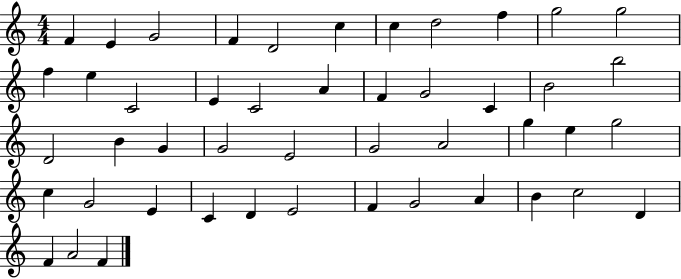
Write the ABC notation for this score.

X:1
T:
M:4/4
L:1/8
K:C
F2 E2 G4 | F2 D4 c2 | c2 d4 f2 | g4 g4 |
f2 e2 C4 | E2 C4 A2 | F2 G4 C2 | B4 b4 |
D4 B2 G2 | G4 E4 | G4 A4 | g2 e2 g4 |
c2 G4 E2 | C2 D2 E4 | F2 G4 A2 | B2 c4 D2 |
F2 A4 F2 |]